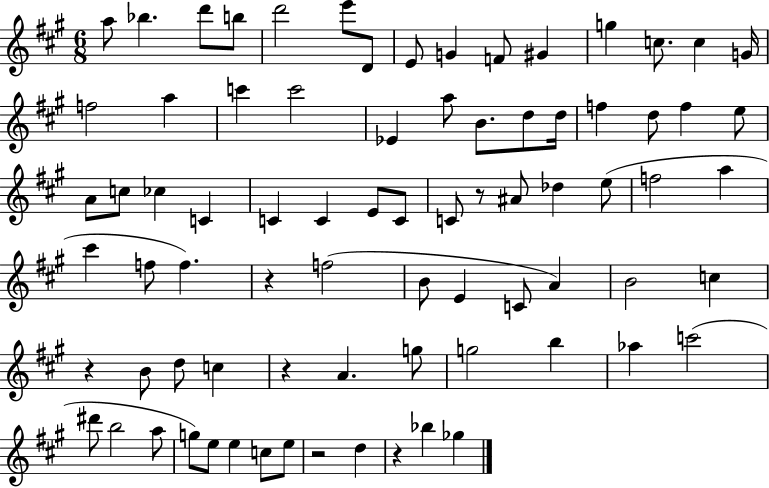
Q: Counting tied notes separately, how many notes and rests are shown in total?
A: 78